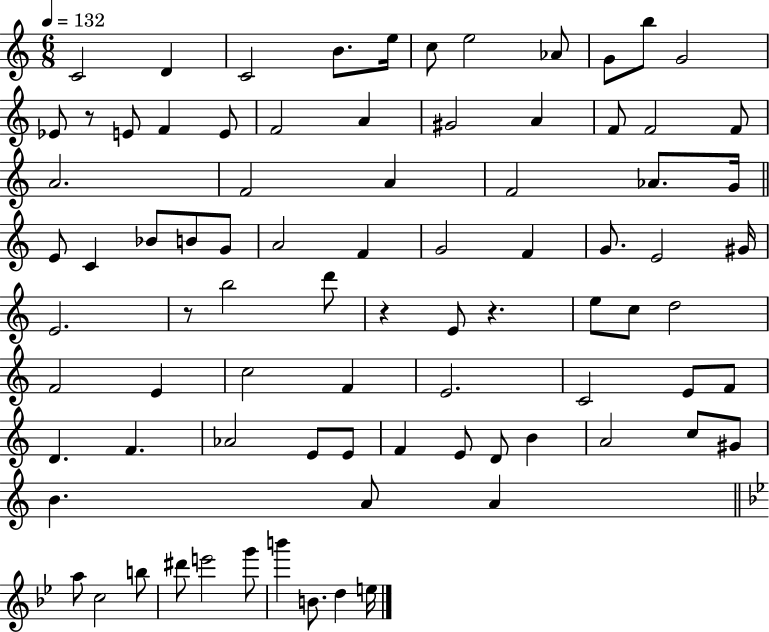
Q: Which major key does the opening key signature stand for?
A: C major